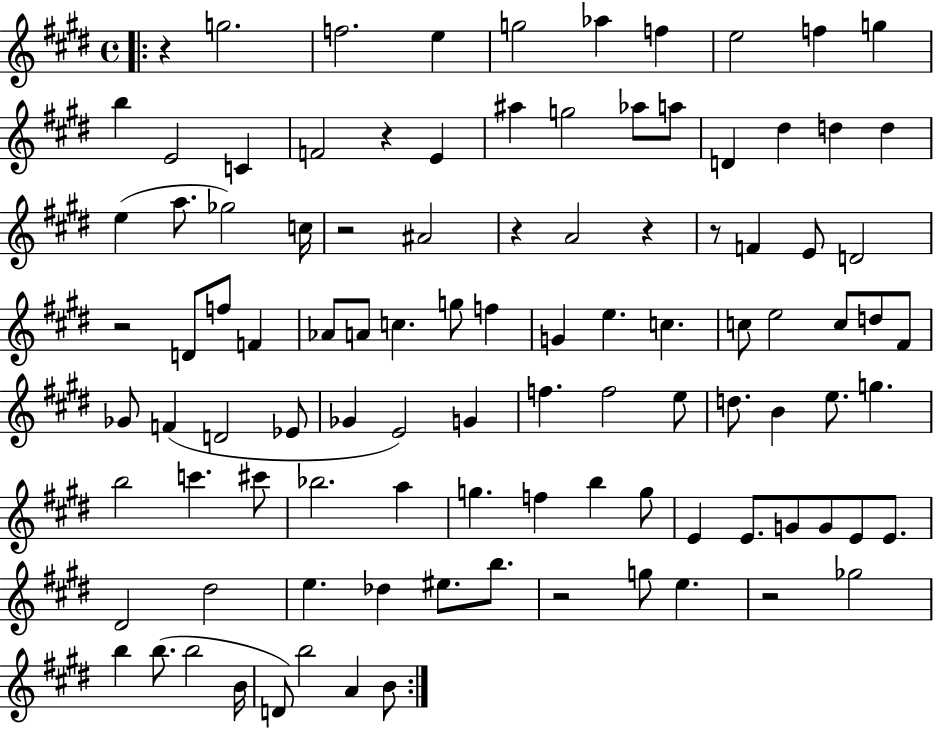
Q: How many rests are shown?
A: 9